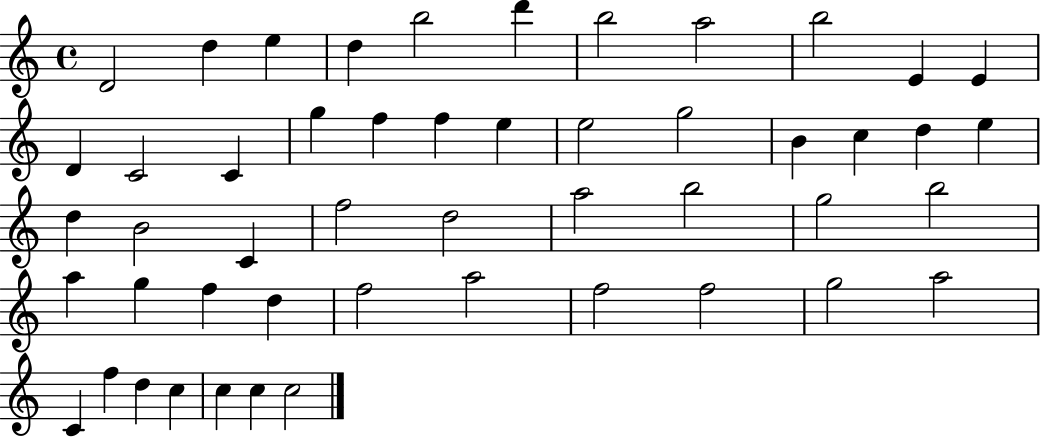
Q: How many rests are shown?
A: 0